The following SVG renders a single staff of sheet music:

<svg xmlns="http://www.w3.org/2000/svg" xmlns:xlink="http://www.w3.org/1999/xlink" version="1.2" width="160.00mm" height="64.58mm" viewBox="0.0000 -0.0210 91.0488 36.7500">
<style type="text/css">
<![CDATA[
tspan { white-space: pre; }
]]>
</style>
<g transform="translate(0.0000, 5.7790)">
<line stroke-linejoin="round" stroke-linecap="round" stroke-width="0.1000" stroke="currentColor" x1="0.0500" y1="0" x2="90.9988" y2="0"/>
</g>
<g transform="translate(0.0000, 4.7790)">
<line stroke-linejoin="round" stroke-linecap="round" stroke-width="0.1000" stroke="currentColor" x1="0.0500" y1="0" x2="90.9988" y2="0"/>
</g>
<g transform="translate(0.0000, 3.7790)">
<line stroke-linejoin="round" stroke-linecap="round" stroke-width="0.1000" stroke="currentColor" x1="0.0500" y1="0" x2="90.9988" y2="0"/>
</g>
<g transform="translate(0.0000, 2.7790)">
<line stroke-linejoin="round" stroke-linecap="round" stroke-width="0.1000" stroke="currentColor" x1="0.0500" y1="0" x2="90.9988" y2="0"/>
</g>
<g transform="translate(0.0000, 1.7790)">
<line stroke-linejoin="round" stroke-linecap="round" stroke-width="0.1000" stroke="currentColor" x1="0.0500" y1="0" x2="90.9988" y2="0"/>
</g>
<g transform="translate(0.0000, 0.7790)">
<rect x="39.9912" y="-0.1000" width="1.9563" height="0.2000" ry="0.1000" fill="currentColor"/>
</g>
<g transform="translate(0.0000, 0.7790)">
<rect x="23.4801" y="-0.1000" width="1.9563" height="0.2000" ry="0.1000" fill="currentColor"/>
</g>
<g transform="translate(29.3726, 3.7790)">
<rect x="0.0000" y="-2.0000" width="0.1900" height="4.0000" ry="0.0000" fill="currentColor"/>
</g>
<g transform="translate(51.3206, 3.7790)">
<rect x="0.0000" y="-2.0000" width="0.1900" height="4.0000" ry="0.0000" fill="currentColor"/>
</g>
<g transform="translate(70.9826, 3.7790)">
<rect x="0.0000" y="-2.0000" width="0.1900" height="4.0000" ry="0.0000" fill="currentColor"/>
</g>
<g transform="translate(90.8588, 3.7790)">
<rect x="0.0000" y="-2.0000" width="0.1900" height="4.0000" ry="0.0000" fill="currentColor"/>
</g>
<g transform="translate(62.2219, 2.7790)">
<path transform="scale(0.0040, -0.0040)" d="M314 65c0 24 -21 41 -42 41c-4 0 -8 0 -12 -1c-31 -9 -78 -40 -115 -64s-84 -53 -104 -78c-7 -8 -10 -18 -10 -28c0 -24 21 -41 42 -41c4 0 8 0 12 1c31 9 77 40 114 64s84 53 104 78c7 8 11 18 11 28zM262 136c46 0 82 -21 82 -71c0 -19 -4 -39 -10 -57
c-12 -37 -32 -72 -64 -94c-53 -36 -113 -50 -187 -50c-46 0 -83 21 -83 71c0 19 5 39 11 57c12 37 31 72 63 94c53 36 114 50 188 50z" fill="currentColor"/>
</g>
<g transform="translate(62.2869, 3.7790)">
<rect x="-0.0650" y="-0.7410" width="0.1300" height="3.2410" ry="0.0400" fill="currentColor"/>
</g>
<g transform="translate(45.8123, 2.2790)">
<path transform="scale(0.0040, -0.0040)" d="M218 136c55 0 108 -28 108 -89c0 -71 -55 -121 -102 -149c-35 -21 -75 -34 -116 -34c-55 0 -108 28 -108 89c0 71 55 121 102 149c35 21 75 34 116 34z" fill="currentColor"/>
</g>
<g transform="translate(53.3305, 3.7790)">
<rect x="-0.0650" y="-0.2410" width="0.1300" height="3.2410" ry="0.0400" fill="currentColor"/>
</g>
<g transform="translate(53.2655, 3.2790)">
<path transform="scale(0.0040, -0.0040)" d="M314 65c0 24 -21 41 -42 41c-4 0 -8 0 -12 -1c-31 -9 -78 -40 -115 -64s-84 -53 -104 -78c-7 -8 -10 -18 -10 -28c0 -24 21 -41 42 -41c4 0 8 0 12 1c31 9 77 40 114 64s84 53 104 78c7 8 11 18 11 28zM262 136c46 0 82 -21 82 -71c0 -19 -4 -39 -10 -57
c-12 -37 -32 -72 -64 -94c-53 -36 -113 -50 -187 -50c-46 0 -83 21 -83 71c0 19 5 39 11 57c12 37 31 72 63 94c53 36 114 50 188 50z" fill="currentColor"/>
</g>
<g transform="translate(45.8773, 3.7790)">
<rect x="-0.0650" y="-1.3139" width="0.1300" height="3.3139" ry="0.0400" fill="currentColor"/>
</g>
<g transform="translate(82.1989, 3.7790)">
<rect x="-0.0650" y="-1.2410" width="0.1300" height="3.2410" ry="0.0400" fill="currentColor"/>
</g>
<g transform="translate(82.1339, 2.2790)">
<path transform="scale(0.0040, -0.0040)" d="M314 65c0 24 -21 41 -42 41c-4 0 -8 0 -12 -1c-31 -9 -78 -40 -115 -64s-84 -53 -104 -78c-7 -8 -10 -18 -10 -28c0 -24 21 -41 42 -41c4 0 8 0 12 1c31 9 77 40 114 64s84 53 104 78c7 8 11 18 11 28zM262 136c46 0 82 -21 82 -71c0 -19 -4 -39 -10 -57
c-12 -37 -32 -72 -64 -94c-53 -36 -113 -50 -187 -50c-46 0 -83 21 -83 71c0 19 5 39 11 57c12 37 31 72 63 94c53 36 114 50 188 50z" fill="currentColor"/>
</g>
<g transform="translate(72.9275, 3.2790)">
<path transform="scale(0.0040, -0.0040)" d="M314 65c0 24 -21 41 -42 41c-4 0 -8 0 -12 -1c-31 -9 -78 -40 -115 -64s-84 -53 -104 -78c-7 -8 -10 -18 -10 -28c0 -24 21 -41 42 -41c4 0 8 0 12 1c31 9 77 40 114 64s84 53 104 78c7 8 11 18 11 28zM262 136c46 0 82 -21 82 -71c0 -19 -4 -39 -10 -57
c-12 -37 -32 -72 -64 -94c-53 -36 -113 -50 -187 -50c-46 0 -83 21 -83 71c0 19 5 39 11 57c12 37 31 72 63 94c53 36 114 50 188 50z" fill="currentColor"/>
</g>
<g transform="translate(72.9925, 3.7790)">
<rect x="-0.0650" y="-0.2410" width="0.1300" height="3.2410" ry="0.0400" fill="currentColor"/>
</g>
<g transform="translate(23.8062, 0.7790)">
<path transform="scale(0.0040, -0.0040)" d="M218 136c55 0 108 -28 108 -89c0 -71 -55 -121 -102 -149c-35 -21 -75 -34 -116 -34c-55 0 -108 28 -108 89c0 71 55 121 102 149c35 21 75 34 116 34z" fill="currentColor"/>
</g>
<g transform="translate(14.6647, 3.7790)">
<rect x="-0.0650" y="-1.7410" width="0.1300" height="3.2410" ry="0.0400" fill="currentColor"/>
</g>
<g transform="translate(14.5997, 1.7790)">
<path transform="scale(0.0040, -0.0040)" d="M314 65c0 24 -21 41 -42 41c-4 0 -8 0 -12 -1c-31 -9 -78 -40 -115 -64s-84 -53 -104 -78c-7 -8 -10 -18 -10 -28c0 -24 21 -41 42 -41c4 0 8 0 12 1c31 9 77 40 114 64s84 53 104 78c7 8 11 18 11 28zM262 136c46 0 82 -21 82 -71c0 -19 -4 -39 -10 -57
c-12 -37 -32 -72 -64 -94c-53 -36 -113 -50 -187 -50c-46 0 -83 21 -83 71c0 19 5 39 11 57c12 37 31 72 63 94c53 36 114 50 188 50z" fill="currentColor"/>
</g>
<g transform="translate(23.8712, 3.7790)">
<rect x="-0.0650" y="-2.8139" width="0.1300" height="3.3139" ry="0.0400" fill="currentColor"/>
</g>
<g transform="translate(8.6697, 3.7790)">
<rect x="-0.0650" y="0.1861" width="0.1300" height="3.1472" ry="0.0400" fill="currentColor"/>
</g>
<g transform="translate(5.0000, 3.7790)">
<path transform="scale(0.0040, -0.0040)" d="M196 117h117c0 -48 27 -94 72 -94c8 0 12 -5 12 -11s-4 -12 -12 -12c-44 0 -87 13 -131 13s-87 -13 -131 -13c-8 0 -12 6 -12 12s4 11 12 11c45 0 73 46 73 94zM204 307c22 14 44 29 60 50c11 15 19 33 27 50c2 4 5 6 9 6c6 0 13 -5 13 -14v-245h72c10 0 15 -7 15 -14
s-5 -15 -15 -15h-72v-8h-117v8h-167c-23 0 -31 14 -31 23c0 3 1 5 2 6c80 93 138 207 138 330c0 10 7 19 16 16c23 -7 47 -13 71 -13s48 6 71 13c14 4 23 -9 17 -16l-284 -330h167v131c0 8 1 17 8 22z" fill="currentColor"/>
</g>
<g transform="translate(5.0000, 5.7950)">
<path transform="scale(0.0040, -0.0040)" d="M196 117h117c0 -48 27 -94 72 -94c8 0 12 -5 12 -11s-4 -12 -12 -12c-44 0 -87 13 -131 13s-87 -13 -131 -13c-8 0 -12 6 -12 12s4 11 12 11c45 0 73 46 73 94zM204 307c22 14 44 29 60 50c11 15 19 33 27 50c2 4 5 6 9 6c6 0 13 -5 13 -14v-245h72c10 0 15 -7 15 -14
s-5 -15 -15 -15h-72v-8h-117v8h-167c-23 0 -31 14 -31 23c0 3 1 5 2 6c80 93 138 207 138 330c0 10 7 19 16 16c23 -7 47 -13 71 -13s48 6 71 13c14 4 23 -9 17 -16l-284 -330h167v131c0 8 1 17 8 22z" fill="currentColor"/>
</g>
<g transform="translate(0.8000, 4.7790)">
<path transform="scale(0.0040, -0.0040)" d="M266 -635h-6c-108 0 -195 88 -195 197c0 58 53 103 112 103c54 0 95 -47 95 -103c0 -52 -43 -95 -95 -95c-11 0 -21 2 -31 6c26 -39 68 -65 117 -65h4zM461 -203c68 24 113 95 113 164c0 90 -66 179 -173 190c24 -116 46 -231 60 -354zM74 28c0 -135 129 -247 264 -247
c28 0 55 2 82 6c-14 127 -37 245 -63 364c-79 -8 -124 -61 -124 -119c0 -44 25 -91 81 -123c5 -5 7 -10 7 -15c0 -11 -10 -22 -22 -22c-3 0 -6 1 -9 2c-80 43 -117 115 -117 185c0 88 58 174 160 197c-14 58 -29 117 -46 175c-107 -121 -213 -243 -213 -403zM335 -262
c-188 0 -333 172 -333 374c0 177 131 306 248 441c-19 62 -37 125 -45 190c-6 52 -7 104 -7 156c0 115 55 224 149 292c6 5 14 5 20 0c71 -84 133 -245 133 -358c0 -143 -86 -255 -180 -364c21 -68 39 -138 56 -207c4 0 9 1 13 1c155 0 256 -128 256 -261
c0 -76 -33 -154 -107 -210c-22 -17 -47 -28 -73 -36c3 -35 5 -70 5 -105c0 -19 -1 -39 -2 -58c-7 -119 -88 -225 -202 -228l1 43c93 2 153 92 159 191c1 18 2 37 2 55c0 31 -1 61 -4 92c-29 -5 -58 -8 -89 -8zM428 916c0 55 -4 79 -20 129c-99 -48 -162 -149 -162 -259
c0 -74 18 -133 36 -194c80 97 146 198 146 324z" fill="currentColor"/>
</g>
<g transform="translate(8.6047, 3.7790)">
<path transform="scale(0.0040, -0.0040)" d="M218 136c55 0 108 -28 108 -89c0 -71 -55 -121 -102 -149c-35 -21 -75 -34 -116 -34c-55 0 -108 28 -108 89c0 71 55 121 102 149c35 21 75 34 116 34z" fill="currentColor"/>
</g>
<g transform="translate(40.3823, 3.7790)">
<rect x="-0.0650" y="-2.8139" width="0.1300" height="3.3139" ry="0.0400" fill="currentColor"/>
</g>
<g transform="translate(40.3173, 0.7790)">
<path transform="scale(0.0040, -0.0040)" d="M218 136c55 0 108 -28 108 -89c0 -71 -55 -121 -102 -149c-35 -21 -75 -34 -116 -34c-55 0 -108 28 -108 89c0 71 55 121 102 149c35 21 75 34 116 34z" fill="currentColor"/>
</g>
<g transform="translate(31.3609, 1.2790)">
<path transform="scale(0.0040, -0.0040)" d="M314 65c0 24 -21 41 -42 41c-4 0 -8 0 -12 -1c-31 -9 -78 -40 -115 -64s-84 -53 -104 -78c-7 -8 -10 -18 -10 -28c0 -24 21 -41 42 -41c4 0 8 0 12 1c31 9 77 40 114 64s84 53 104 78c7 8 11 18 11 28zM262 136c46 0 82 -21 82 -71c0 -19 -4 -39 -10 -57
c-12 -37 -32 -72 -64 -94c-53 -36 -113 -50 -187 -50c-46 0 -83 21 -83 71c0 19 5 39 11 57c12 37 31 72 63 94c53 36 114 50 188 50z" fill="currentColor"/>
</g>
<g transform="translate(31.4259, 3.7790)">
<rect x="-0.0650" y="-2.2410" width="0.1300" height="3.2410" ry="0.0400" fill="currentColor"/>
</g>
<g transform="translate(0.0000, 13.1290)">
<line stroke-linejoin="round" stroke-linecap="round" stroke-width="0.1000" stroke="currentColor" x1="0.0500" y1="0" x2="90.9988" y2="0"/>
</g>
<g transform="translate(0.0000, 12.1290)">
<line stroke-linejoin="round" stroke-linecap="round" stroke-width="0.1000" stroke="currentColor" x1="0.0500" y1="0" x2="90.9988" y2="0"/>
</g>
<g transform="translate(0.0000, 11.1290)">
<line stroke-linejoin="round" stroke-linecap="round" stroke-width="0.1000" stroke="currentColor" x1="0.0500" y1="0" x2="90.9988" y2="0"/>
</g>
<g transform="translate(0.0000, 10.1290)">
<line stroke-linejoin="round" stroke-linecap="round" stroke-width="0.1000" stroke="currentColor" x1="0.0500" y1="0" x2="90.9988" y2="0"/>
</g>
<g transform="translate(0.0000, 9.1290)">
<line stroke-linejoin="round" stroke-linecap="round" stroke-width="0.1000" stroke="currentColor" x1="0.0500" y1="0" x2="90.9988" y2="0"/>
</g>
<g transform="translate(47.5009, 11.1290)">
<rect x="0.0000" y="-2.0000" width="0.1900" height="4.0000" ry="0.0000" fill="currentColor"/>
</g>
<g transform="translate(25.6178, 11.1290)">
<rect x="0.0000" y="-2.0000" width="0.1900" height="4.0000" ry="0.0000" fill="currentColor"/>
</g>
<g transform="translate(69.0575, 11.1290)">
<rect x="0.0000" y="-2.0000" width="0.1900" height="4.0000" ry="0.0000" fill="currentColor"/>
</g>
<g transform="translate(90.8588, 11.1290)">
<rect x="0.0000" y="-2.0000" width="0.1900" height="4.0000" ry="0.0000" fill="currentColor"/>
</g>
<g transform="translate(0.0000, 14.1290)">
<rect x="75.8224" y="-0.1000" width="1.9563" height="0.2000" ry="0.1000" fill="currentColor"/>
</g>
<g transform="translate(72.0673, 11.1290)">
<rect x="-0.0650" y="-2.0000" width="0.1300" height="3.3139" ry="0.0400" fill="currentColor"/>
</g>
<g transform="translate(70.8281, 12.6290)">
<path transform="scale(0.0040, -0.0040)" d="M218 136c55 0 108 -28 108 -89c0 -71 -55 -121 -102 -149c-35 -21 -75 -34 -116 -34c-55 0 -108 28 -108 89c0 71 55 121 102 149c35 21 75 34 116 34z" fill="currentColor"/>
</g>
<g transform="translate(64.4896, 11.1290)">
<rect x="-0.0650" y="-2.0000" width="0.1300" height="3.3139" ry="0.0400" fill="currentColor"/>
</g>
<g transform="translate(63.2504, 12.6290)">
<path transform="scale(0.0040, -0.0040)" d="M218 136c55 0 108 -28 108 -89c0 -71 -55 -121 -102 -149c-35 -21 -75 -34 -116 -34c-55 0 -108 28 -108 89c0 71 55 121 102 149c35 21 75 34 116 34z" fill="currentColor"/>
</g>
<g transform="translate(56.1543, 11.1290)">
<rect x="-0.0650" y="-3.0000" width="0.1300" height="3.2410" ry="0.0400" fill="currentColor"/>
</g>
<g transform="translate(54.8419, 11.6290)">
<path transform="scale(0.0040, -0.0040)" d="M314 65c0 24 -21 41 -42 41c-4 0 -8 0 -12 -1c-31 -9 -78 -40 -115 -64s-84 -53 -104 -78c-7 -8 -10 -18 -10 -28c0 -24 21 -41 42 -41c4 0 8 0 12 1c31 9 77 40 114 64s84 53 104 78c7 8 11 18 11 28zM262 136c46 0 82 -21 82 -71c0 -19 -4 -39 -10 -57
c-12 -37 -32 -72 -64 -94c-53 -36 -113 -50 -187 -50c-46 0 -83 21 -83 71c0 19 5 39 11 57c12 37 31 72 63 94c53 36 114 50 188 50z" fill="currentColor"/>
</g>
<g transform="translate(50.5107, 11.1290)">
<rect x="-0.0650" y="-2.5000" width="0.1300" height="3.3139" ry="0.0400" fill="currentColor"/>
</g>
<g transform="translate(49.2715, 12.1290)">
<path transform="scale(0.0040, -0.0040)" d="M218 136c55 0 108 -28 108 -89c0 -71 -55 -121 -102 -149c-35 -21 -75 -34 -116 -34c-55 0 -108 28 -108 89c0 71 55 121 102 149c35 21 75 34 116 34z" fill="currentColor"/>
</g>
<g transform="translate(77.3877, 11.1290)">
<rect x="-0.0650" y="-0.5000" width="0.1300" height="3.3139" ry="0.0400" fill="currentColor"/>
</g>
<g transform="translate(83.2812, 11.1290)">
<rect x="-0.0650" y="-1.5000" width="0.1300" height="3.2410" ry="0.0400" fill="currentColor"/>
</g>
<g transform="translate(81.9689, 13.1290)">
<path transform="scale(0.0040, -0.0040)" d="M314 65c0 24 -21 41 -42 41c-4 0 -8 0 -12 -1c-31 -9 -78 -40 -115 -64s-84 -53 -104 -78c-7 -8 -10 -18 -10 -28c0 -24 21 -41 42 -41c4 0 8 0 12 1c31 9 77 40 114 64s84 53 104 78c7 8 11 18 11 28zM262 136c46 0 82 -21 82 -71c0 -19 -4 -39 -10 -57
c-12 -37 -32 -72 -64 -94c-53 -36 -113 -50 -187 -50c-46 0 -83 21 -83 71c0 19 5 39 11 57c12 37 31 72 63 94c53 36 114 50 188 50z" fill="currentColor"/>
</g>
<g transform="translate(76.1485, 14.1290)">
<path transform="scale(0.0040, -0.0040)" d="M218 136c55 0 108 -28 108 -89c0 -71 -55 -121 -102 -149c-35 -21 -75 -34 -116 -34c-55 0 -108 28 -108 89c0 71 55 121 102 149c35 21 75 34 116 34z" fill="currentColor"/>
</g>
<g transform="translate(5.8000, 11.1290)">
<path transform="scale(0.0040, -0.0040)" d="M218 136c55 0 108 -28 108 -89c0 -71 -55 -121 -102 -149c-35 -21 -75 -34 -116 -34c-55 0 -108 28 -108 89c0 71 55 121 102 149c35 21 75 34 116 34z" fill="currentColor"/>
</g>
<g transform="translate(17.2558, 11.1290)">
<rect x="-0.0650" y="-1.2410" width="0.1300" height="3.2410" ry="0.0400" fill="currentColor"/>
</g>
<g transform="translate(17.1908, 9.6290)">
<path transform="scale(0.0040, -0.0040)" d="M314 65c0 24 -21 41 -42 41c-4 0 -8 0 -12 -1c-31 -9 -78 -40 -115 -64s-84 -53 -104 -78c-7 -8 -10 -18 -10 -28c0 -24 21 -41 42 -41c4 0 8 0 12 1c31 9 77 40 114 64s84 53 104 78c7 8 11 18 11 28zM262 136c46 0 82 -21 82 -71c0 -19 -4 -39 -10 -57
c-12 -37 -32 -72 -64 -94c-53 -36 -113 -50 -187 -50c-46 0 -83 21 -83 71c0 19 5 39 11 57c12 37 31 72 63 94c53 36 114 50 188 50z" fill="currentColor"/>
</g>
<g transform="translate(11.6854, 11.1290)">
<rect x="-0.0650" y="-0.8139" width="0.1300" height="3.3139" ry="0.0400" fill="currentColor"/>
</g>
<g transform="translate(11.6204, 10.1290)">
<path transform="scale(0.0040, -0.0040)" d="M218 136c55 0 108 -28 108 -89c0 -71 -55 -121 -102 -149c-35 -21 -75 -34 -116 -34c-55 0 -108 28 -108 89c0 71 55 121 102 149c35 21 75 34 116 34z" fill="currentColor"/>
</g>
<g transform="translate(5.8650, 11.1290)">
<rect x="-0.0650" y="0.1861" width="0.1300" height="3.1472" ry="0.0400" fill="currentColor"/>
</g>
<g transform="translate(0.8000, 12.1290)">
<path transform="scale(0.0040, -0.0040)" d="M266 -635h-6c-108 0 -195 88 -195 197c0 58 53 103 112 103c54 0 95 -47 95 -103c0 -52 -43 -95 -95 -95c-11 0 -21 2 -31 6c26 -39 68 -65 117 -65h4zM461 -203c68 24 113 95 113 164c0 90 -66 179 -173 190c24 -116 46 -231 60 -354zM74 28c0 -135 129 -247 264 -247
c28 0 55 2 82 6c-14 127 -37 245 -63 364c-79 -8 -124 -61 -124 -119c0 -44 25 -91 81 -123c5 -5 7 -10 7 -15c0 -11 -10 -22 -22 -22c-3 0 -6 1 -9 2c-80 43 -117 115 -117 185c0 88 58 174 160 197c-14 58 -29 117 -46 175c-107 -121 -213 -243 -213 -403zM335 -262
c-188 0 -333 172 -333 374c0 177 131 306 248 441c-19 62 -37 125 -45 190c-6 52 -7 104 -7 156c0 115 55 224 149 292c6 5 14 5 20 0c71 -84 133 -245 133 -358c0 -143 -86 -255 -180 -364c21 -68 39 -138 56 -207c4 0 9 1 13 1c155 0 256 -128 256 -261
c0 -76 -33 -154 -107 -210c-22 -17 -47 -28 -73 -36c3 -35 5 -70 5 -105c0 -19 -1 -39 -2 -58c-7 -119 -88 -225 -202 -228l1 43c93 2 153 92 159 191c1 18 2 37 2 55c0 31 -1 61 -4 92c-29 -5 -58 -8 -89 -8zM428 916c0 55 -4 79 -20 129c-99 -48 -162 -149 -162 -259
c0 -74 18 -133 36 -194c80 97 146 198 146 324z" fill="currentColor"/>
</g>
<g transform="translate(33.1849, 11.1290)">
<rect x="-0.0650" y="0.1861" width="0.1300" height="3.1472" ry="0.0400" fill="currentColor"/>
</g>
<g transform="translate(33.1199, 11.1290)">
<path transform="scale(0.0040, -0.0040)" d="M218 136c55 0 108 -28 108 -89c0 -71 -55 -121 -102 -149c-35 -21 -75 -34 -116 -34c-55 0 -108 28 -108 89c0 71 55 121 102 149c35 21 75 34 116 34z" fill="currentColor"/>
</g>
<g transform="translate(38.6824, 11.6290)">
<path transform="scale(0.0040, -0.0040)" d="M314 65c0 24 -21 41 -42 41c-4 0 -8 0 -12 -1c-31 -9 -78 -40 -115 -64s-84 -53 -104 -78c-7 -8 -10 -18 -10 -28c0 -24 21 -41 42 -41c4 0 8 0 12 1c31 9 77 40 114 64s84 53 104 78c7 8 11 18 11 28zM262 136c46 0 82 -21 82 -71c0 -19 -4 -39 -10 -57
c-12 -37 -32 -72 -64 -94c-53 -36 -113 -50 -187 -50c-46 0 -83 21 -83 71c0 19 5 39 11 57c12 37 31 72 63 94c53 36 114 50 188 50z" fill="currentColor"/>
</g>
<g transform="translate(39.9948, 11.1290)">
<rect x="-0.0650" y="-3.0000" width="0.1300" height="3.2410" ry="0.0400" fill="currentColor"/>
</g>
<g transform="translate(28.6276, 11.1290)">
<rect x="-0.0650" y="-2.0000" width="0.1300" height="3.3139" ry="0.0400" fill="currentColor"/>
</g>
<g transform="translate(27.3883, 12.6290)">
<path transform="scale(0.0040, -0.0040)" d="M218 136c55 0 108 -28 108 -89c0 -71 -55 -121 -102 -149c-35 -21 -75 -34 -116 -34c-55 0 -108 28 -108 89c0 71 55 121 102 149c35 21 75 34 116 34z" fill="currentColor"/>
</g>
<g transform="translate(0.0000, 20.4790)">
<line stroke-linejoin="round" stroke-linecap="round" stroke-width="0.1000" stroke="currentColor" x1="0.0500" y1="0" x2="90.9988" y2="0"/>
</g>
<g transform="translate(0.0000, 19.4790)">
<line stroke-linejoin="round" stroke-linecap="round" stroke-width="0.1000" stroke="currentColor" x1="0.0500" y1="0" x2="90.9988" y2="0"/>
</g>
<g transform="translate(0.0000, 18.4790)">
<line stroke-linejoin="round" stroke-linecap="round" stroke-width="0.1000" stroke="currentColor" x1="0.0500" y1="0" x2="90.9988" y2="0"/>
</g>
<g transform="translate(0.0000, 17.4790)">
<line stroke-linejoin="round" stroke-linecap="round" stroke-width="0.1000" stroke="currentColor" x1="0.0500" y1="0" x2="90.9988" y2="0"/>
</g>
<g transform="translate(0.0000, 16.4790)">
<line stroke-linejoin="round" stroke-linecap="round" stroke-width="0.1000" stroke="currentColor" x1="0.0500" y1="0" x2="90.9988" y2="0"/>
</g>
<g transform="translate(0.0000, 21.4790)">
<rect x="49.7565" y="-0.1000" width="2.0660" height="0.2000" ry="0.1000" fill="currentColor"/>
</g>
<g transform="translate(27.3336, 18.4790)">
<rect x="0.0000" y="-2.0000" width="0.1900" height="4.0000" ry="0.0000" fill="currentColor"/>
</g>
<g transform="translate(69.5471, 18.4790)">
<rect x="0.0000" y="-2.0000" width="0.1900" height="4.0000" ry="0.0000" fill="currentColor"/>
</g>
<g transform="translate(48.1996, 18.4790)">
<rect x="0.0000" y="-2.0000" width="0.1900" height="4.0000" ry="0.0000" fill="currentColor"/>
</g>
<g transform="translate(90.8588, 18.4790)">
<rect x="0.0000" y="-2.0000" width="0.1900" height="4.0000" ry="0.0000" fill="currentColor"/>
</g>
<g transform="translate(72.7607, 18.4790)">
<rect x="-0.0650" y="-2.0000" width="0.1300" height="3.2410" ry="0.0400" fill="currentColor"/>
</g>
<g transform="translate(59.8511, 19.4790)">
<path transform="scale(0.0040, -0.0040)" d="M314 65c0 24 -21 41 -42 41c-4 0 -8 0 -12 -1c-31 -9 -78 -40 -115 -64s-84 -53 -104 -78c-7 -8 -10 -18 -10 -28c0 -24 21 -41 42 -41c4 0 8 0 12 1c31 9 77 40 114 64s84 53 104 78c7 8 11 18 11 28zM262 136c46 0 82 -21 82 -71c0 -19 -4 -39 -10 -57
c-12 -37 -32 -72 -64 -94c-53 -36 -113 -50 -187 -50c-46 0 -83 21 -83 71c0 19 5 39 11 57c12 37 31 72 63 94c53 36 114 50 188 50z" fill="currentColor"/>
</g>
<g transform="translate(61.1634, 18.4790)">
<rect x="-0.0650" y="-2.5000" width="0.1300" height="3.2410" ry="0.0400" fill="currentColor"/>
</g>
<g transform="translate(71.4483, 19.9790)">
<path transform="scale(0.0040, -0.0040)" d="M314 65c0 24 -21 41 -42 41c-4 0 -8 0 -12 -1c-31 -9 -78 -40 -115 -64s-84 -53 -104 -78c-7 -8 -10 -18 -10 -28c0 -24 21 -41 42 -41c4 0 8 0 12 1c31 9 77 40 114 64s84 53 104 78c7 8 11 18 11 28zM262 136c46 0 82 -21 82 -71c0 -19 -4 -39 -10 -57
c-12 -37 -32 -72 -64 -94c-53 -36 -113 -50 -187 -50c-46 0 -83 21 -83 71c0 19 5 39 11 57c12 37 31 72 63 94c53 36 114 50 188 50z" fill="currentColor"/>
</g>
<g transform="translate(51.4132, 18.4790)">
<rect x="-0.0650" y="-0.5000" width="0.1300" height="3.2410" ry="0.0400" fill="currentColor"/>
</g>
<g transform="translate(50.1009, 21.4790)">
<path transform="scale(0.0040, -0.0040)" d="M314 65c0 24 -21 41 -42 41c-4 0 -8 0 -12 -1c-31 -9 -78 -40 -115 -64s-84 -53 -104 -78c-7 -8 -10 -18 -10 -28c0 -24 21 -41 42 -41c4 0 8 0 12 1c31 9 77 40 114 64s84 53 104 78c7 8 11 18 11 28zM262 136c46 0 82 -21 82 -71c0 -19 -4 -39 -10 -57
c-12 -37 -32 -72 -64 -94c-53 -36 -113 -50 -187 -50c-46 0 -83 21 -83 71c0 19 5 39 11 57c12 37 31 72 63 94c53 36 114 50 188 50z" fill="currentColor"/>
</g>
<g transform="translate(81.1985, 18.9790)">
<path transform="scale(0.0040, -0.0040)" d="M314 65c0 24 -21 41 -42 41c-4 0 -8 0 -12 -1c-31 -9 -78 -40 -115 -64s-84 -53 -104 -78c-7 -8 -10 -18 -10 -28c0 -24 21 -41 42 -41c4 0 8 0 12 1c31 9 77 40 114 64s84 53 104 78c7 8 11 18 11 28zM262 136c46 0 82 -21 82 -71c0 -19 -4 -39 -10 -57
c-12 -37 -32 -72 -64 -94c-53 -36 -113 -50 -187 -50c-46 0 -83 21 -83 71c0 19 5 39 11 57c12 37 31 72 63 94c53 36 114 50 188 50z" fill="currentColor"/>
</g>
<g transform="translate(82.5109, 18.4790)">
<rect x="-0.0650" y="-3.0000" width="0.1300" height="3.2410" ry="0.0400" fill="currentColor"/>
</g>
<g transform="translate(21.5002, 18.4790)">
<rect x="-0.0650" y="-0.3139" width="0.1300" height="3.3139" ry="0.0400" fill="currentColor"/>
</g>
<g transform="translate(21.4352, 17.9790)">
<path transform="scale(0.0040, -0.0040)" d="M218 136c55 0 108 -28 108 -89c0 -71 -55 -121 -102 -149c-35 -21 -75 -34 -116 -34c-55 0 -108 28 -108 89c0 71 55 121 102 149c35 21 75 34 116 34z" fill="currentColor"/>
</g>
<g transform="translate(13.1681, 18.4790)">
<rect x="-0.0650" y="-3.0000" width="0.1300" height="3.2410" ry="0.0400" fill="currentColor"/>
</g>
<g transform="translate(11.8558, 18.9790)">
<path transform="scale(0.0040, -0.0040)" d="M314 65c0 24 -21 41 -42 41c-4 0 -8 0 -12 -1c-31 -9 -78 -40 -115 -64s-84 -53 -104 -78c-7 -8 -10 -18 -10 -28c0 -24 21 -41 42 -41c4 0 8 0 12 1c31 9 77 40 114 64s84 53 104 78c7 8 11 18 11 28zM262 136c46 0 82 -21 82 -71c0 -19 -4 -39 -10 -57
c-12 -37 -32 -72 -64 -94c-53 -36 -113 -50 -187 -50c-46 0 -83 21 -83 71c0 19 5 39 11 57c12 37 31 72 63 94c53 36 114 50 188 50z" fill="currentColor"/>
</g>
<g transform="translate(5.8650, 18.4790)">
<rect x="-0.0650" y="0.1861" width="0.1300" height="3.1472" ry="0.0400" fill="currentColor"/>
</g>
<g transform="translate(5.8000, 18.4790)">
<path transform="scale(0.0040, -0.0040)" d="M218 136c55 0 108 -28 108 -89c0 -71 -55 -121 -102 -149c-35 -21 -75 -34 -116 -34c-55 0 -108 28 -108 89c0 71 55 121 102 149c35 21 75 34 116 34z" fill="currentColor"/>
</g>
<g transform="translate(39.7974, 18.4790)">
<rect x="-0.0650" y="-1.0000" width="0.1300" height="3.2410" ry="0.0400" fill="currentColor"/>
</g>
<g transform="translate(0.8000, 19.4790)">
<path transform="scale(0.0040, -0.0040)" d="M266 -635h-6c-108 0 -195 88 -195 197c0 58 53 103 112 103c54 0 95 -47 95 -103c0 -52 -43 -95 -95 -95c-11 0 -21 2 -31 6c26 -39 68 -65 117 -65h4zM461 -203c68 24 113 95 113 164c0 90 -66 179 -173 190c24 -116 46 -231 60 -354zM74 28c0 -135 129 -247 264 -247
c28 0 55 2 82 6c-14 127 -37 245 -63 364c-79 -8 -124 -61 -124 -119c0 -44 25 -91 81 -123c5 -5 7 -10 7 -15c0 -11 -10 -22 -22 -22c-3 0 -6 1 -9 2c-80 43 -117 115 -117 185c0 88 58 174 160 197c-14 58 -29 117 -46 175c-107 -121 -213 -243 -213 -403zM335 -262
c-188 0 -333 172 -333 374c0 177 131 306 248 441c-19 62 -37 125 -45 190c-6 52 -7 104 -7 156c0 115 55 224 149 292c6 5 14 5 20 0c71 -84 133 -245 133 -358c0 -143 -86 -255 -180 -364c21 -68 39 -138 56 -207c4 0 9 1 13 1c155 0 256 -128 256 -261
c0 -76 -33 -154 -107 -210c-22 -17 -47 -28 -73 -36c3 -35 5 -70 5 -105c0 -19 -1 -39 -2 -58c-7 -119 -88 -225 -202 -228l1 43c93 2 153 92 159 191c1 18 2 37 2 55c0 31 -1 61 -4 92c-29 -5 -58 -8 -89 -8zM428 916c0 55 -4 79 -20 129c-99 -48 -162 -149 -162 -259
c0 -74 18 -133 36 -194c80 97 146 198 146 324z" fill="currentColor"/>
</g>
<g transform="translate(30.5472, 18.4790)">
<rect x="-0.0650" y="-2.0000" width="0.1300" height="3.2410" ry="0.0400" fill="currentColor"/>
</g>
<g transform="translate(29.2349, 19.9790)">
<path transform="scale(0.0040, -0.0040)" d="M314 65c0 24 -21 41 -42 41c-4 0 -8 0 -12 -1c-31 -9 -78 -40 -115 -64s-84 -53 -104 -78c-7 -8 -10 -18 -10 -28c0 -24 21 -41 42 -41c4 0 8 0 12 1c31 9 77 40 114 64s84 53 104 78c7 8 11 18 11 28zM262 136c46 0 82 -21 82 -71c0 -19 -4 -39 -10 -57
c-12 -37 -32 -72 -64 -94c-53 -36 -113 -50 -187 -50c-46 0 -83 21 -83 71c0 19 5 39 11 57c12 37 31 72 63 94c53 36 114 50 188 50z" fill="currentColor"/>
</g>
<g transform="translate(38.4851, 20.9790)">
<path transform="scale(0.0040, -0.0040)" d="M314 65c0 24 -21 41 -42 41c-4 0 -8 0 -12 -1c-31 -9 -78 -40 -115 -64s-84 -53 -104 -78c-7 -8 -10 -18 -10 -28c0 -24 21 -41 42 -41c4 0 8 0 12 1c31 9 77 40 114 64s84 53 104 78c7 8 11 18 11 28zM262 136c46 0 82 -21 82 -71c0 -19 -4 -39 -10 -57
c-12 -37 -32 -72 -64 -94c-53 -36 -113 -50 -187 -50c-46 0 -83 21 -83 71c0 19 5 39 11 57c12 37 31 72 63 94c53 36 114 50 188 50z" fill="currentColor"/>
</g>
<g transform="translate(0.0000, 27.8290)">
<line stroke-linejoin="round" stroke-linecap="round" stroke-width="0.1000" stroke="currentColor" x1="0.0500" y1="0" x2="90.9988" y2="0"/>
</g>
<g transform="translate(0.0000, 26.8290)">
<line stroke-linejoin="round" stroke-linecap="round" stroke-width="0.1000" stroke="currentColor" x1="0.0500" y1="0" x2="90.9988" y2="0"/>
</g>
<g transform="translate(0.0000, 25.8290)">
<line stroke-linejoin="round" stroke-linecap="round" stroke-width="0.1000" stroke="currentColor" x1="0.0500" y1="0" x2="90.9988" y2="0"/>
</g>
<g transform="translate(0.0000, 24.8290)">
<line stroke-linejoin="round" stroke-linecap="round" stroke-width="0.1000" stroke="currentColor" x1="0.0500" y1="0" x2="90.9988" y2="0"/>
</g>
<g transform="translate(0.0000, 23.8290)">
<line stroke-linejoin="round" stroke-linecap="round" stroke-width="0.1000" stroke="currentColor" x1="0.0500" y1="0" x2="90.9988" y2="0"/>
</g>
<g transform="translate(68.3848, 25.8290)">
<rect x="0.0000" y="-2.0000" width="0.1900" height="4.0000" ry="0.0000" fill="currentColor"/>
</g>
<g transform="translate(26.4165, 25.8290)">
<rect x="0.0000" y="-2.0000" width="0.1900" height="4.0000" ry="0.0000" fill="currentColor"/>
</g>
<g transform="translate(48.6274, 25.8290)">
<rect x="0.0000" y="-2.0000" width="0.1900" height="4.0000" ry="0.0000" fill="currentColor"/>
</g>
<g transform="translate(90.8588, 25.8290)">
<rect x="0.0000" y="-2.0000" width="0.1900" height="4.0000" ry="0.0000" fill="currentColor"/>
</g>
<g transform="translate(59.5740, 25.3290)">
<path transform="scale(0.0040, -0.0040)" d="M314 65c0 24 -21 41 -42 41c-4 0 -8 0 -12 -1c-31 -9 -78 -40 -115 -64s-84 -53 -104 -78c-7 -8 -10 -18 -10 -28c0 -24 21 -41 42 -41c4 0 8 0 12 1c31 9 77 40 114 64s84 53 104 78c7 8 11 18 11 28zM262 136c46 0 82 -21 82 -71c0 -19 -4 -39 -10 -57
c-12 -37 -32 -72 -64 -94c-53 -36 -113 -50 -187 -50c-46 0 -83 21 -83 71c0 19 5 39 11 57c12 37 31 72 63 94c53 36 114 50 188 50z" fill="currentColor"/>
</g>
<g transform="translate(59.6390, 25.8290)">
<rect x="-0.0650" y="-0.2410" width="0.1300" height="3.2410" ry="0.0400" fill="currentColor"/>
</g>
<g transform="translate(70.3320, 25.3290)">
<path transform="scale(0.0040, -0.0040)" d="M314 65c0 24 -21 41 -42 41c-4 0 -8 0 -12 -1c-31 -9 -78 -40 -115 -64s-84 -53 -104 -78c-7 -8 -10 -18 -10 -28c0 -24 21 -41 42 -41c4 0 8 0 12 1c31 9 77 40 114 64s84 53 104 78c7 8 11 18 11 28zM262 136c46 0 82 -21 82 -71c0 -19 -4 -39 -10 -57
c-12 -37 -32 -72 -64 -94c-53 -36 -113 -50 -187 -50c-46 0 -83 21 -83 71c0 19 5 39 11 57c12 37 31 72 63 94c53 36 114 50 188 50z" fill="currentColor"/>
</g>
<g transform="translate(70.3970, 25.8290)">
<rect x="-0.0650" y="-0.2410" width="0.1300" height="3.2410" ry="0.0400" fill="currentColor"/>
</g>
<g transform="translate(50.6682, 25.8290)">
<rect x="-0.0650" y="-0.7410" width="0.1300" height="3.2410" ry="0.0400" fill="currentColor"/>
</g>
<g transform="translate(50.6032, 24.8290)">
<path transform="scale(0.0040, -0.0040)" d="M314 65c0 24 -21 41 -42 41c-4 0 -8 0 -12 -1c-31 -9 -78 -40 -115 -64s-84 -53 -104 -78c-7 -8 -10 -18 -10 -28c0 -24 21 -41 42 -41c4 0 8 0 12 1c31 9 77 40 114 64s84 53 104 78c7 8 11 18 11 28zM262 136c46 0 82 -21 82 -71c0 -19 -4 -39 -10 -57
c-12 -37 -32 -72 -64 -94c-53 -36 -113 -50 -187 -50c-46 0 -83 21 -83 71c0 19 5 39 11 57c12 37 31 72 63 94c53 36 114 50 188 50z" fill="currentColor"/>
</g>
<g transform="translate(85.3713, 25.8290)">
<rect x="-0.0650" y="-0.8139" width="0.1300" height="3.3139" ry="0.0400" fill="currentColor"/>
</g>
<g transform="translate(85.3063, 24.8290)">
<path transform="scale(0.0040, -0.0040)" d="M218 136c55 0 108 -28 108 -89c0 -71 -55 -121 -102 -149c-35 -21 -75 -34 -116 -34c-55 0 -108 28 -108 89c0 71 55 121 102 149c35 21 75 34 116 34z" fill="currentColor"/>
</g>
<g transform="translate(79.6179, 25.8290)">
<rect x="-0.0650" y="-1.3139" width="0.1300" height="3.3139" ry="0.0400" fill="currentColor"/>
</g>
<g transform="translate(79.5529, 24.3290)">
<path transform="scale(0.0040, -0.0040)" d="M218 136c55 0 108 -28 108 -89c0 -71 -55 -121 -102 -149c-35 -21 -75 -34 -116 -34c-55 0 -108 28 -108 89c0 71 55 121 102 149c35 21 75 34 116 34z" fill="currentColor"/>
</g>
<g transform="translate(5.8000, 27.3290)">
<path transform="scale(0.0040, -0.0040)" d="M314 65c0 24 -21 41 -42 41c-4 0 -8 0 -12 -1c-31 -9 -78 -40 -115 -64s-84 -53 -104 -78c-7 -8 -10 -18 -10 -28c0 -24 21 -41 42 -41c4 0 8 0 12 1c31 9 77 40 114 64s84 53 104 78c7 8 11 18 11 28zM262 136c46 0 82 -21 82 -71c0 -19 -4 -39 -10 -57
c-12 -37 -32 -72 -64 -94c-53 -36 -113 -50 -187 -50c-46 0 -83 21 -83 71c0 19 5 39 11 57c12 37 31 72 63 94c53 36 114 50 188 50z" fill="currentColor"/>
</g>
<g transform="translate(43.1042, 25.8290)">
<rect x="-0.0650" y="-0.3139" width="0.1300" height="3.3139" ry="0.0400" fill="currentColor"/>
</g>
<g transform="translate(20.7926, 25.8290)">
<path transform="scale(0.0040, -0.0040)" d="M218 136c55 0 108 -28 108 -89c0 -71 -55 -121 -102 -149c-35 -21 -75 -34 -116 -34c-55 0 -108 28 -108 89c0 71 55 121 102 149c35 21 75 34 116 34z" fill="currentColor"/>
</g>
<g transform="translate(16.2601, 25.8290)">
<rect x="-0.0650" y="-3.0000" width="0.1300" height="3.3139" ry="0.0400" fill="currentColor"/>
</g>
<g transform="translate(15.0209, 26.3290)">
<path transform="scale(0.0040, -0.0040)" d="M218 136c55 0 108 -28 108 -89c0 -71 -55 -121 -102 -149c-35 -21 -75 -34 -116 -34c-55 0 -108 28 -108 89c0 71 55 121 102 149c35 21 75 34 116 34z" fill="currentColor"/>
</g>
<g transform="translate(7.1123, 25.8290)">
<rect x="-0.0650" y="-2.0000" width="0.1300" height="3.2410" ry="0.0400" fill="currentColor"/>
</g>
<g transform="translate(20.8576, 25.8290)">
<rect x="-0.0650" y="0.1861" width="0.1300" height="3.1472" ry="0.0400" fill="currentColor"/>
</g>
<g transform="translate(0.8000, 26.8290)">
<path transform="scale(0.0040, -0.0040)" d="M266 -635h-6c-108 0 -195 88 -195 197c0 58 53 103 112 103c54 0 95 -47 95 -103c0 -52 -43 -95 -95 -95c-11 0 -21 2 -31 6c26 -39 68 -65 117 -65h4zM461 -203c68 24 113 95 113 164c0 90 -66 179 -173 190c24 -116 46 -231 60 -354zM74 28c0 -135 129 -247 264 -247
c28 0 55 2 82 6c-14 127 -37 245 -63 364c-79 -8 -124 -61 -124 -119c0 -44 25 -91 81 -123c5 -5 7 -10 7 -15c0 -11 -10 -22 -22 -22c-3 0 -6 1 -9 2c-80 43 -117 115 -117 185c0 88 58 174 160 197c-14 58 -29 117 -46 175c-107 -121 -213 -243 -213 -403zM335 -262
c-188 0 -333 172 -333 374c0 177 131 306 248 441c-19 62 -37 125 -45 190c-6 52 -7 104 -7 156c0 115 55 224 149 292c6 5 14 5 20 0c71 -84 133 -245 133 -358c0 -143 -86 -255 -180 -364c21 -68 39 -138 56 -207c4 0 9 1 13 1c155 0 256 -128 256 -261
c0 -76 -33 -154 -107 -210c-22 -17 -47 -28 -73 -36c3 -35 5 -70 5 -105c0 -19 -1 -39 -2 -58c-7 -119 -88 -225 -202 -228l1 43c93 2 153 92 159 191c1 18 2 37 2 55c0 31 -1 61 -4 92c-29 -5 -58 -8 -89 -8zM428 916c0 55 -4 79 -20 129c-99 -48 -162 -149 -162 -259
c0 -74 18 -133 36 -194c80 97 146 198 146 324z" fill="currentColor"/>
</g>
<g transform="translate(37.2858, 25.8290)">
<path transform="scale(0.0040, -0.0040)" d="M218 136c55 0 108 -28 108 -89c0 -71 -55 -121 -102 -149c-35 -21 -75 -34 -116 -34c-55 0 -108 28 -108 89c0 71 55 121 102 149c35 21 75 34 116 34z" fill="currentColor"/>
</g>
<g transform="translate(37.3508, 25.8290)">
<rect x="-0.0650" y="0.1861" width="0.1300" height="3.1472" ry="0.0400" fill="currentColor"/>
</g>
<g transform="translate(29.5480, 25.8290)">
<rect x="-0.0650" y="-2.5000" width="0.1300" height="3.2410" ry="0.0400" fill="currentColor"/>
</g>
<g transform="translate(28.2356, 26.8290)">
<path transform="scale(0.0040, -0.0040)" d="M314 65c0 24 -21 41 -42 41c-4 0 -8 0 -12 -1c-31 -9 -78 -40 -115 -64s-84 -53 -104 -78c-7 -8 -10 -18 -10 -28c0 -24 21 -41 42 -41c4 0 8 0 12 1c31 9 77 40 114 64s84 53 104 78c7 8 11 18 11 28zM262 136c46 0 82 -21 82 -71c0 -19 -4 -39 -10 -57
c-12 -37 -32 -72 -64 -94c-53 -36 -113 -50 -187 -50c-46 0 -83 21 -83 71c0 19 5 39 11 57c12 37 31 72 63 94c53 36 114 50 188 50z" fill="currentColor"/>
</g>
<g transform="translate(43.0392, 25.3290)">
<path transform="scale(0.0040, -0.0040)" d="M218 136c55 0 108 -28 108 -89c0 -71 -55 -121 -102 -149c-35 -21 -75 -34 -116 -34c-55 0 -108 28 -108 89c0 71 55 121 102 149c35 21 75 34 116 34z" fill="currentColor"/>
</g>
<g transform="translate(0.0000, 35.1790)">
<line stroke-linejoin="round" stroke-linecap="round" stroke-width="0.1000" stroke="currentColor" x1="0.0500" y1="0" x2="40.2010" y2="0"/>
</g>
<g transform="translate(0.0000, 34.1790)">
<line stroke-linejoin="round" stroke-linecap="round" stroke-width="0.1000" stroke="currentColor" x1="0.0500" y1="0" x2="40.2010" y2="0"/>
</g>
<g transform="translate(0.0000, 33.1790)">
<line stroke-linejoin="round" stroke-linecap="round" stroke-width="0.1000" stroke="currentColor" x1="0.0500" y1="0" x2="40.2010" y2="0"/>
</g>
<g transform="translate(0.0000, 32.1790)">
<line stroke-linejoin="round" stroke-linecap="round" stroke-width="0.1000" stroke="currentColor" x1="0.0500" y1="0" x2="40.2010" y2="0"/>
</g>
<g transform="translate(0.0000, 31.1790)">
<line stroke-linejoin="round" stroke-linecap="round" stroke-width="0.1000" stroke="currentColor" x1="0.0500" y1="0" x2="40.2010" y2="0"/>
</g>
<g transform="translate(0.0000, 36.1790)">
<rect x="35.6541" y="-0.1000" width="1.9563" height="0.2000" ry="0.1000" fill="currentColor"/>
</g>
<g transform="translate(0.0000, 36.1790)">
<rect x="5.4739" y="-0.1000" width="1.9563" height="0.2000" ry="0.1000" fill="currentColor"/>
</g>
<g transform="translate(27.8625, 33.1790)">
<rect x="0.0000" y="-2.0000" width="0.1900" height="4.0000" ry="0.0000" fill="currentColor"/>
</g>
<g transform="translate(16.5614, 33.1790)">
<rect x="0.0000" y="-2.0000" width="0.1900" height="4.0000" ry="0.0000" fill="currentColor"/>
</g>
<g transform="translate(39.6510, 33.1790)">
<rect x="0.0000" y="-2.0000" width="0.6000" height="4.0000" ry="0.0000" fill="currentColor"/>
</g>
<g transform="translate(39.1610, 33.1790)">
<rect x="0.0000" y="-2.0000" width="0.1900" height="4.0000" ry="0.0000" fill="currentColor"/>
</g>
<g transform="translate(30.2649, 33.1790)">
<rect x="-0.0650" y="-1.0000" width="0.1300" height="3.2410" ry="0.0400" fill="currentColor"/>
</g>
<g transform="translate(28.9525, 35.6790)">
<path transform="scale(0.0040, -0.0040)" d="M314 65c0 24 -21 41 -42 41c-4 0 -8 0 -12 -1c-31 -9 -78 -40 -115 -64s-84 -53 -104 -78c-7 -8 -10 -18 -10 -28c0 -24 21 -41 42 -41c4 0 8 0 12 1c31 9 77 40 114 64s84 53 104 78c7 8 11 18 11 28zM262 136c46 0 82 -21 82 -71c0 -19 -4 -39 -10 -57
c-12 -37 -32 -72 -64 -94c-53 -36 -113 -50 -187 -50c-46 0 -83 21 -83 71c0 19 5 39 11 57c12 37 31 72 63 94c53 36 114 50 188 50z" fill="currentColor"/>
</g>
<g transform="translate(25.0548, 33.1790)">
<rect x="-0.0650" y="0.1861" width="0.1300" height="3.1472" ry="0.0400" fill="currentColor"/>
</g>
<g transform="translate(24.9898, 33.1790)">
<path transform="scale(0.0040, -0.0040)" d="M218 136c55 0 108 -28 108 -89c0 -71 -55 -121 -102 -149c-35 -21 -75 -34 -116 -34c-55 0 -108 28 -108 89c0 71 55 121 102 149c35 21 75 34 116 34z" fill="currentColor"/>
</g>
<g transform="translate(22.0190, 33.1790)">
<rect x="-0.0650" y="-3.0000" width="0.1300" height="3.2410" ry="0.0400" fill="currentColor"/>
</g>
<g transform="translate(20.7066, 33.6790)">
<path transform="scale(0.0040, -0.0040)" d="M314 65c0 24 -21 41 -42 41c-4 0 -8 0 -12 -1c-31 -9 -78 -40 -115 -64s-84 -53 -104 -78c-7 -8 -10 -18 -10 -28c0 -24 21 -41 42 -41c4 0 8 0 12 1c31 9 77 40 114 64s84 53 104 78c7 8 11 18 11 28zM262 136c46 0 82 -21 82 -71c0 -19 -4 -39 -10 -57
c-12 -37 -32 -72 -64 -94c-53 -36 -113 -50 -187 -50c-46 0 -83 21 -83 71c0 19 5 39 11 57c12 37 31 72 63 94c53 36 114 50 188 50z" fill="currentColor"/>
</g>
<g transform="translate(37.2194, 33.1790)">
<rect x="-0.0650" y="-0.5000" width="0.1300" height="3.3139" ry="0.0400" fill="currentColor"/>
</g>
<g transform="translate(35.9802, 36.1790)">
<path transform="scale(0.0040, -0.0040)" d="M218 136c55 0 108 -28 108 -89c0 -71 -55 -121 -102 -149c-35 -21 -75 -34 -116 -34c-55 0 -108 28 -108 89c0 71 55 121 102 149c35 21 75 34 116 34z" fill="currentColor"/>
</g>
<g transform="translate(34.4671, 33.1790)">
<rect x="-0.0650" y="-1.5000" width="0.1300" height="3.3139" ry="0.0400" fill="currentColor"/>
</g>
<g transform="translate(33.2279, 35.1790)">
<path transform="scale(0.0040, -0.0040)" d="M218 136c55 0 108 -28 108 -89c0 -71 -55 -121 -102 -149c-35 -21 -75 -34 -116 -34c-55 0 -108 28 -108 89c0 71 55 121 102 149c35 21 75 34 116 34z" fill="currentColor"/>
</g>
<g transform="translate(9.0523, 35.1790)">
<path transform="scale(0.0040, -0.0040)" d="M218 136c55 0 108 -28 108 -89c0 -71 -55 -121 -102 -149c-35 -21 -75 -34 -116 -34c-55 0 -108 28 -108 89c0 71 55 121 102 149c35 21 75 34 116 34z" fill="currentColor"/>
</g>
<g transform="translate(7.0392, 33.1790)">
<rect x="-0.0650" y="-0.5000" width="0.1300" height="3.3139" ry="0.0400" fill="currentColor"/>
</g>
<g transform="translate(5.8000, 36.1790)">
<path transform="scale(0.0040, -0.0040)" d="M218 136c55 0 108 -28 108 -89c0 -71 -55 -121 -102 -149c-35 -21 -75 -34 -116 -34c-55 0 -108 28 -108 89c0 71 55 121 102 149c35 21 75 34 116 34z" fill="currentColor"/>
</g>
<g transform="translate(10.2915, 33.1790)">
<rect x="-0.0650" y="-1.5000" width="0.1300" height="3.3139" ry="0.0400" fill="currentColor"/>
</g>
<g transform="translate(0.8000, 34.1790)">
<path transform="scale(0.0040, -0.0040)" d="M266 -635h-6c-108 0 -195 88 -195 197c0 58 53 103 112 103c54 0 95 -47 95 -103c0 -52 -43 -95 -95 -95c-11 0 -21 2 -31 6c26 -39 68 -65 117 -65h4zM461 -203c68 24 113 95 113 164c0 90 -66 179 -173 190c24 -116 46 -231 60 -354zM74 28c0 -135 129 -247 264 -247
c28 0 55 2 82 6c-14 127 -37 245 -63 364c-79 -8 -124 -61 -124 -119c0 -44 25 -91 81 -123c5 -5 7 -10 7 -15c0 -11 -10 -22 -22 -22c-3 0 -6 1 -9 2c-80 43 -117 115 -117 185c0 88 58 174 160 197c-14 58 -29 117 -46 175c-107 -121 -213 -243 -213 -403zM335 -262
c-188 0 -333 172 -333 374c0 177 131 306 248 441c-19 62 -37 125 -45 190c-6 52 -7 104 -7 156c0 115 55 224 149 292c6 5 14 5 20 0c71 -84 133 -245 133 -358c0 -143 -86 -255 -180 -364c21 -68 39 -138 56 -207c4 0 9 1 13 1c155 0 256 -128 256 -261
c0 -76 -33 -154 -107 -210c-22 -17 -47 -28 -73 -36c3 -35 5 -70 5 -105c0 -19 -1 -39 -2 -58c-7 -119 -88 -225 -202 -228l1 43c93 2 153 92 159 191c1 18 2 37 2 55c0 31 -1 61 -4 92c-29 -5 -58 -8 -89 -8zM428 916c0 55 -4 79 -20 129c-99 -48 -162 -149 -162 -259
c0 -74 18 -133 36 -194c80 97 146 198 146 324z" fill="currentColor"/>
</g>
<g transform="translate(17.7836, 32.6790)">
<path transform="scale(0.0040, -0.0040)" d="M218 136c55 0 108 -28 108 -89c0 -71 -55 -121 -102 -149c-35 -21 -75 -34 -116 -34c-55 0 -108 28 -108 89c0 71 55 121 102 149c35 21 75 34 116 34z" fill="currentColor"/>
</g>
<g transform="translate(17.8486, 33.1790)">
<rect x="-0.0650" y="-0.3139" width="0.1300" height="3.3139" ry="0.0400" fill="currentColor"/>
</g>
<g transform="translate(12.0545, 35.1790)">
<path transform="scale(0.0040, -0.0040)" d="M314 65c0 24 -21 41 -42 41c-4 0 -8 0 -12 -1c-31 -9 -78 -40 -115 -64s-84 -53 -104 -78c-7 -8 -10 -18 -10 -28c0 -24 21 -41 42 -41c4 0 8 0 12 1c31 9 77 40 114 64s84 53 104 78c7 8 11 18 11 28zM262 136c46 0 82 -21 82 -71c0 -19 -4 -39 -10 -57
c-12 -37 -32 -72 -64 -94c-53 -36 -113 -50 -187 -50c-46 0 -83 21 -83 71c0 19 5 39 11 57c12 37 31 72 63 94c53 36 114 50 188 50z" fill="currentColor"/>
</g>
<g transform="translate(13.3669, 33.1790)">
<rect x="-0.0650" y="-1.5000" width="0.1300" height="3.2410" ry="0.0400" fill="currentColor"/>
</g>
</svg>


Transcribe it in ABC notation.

X:1
T:
M:4/4
L:1/8
K:C
B2 f4 a2 | g4 a2 e2 | c4 d4 | c4 e4 |
B2 d2 e4 | F2 B2 A4 | G2 A4 F2 | F2 C2 E4 |
B2 A4 c2 | F4 D4 | C4 G4 | F4 A4 |
F4 A2 B2 | G4 B2 c2 | d4 c4 | c4 e2 d2 |
C2 E2 E4 | c2 A4 B2 | D4 E2 C2 |]